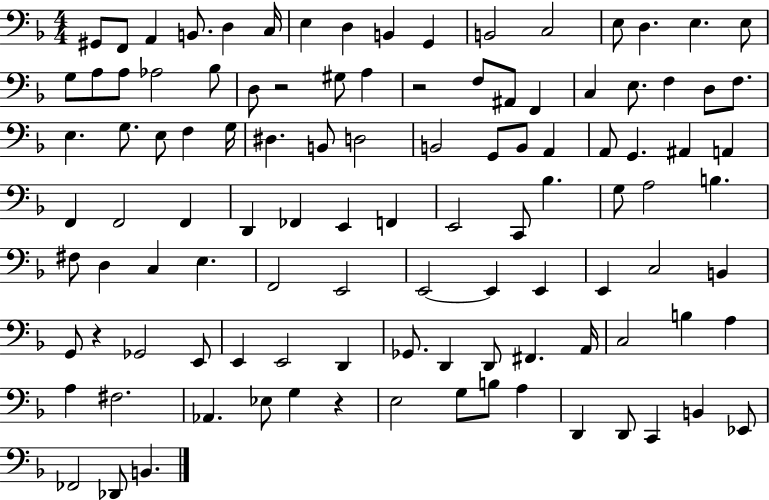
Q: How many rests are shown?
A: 4